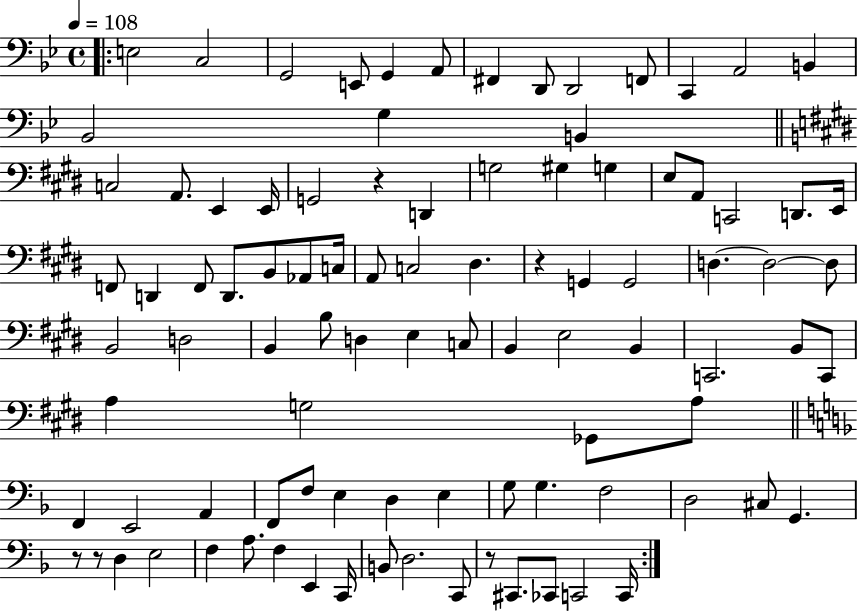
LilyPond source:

{
  \clef bass
  \time 4/4
  \defaultTimeSignature
  \key bes \major
  \tempo 4 = 108
  \repeat volta 2 { \bar ".|:" e2 c2 | g,2 e,8 g,4 a,8 | fis,4 d,8 d,2 f,8 | c,4 a,2 b,4 | \break bes,2 g4 b,4 | \bar "||" \break \key e \major c2 a,8. e,4 e,16 | g,2 r4 d,4 | g2 gis4 g4 | e8 a,8 c,2 d,8. e,16 | \break f,8 d,4 f,8 d,8. b,8 aes,8 c16 | a,8 c2 dis4. | r4 g,4 g,2 | d4.~ d2~ d8 | \break b,2 d2 | b,4 b8 d4 e4 c8 | b,4 e2 b,4 | c,2. b,8 c,8 | \break a4 g2 ges,8 a8 | \bar "||" \break \key f \major f,4 e,2 a,4 | f,8 f8 e4 d4 e4 | g8 g4. f2 | d2 cis8 g,4. | \break r8 r8 d4 e2 | f4 a8. f4 e,4 c,16 | b,8 d2. c,8 | r8 cis,8. ces,8 c,2 c,16 | \break }
}